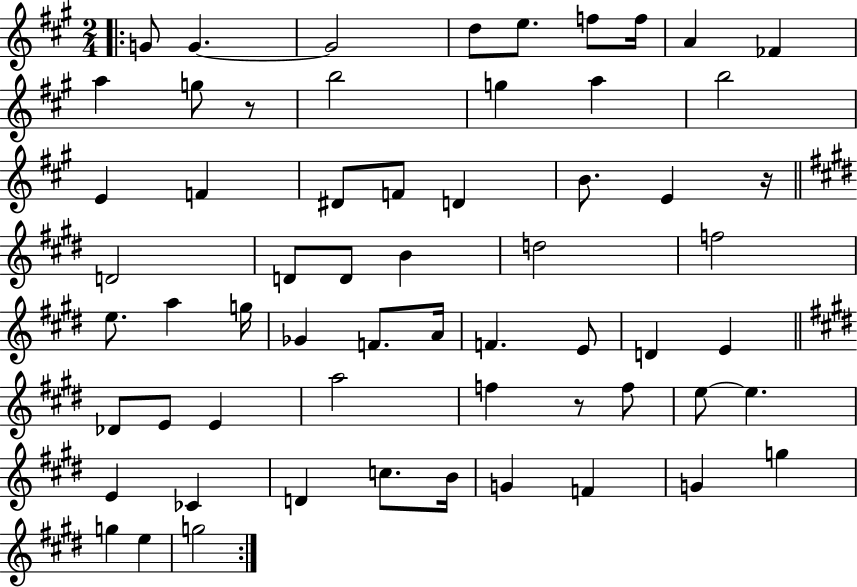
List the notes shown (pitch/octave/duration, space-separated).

G4/e G4/q. G4/h D5/e E5/e. F5/e F5/s A4/q Fb4/q A5/q G5/e R/e B5/h G5/q A5/q B5/h E4/q F4/q D#4/e F4/e D4/q B4/e. E4/q R/s D4/h D4/e D4/e B4/q D5/h F5/h E5/e. A5/q G5/s Gb4/q F4/e. A4/s F4/q. E4/e D4/q E4/q Db4/e E4/e E4/q A5/h F5/q R/e F5/e E5/e E5/q. E4/q Cb4/q D4/q C5/e. B4/s G4/q F4/q G4/q G5/q G5/q E5/q G5/h